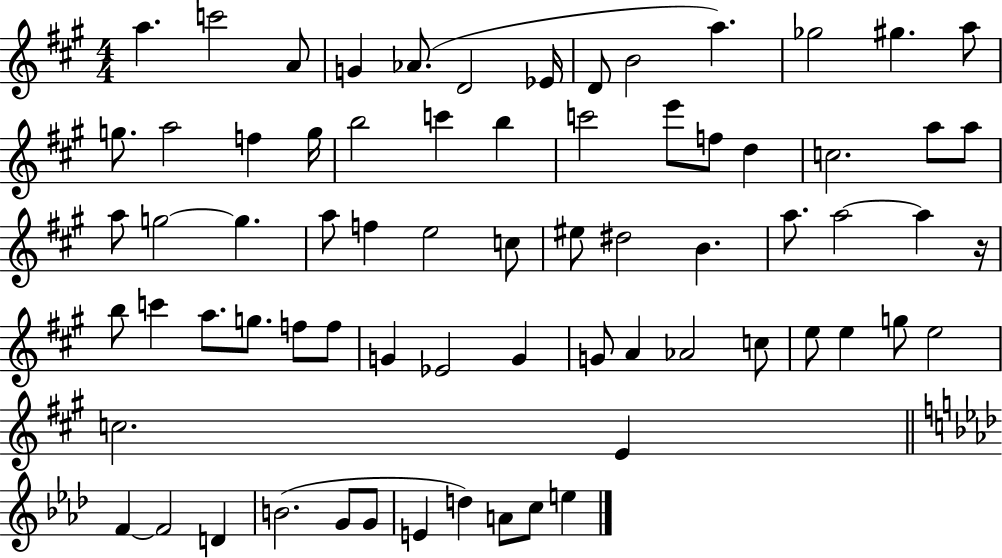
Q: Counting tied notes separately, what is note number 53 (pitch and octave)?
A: C5